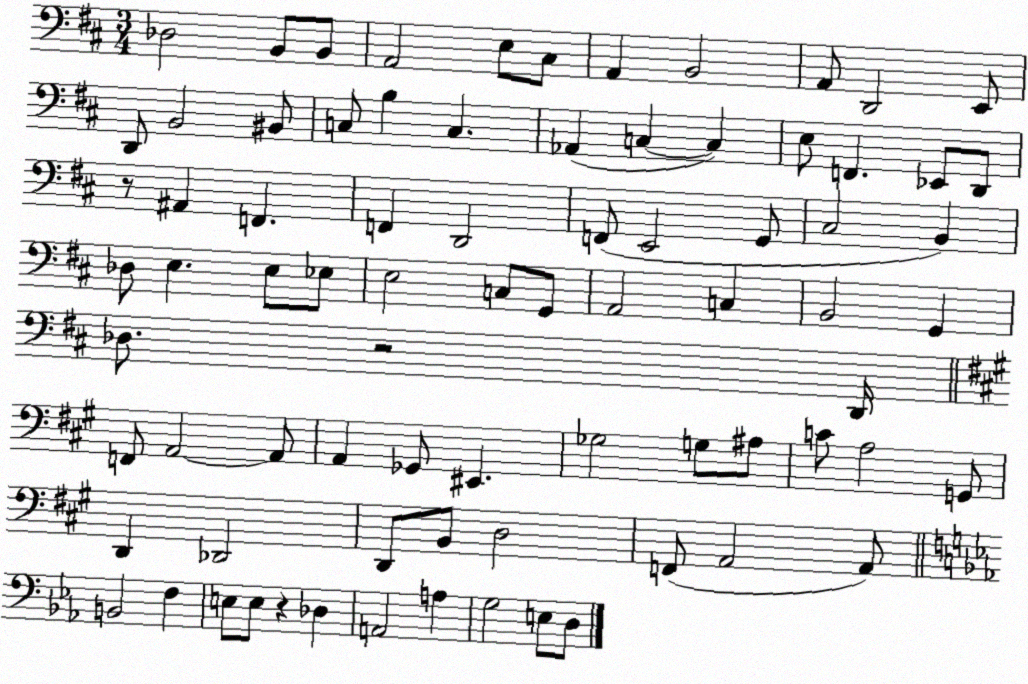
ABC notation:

X:1
T:
M:3/4
L:1/8
K:D clef=bass
_D,4 B,, B,, | A,,4 E, C, | A,,2 B,,4 | A,, D,,4 E,, |
D,, B,,4 ^B,, | =C, B,2 =C,3 | (_A,,2 =C,2- =C,2) | E, =F,,3 _E,, D,, |
z ^A,,2 =F,,3 | =F,,2 D,,4 | (=F,, E,,4 G,, | C,4 B,,2) |
_D, E,3 E, _E, | E,4 =C, G,, | A,,4 =C,2 | B,,4 G,,2 |
_D,3/2 z4 =D,,/2 ||
K:A clef=bass
=F,, A,,4- A,, | A,,2 _G,, ^E,,3 | _G,4 =G, ^A, | =C A,4 =G,, |
D,,2 _D,,4 | D,, B,, D,4 | (=F,, A,,4 A,,) ||
K:Eb clef=bass
=B,,4 F,2 | =E, =E, z2 _D,2 | =A,,4 =A,2 | G,4 =E, D, |]